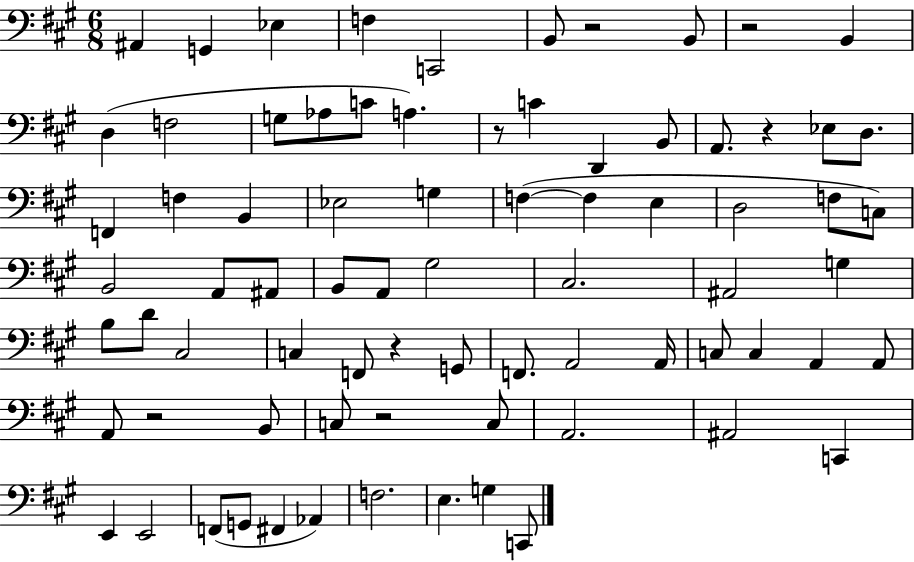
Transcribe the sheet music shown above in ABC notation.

X:1
T:
M:6/8
L:1/8
K:A clef=bass
^A,,2 =G,,2 _E,2 | =F,2 =C,,4 | B,, z4 B,, | z4 B,,2 |
(D,2 =F,4 | =G, _A, =C =A,3) | z =C2 D,,2 B,, | A,,3/2 z2 _E, D,3/2 |
=F,,2 =F,2 B,,2 | _E,4 =G,2 | (=F,2- =F,2 E,2 | D,4 =F, =C,) |
B,,4 A,, ^A,, | B,, A,, G,4 | C,6 | ^A,,4 =G,2 |
B, D C,4 | =C,2 =F,, z2 =G,, | =F,,3/2 A,,4 A,,/2 | =C, =C,2 A,,2 A,, |
A,, z4 B,, | =C, z4 =C, | A,,6 | ^A,,4 =C,,2 |
E,,2 E,,4 | (=F,, =G,, ^F,,2 _A,,2) | =F,6 | E,3 =G,2 =C,, |]